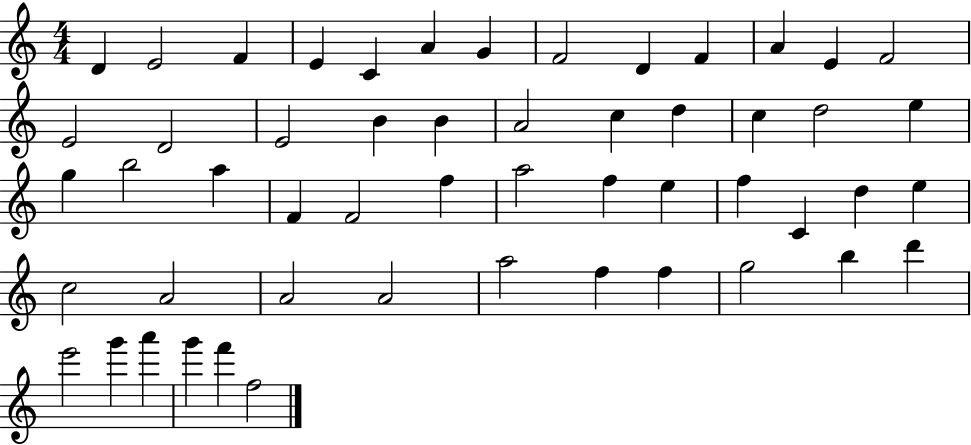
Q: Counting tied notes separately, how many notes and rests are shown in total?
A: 53